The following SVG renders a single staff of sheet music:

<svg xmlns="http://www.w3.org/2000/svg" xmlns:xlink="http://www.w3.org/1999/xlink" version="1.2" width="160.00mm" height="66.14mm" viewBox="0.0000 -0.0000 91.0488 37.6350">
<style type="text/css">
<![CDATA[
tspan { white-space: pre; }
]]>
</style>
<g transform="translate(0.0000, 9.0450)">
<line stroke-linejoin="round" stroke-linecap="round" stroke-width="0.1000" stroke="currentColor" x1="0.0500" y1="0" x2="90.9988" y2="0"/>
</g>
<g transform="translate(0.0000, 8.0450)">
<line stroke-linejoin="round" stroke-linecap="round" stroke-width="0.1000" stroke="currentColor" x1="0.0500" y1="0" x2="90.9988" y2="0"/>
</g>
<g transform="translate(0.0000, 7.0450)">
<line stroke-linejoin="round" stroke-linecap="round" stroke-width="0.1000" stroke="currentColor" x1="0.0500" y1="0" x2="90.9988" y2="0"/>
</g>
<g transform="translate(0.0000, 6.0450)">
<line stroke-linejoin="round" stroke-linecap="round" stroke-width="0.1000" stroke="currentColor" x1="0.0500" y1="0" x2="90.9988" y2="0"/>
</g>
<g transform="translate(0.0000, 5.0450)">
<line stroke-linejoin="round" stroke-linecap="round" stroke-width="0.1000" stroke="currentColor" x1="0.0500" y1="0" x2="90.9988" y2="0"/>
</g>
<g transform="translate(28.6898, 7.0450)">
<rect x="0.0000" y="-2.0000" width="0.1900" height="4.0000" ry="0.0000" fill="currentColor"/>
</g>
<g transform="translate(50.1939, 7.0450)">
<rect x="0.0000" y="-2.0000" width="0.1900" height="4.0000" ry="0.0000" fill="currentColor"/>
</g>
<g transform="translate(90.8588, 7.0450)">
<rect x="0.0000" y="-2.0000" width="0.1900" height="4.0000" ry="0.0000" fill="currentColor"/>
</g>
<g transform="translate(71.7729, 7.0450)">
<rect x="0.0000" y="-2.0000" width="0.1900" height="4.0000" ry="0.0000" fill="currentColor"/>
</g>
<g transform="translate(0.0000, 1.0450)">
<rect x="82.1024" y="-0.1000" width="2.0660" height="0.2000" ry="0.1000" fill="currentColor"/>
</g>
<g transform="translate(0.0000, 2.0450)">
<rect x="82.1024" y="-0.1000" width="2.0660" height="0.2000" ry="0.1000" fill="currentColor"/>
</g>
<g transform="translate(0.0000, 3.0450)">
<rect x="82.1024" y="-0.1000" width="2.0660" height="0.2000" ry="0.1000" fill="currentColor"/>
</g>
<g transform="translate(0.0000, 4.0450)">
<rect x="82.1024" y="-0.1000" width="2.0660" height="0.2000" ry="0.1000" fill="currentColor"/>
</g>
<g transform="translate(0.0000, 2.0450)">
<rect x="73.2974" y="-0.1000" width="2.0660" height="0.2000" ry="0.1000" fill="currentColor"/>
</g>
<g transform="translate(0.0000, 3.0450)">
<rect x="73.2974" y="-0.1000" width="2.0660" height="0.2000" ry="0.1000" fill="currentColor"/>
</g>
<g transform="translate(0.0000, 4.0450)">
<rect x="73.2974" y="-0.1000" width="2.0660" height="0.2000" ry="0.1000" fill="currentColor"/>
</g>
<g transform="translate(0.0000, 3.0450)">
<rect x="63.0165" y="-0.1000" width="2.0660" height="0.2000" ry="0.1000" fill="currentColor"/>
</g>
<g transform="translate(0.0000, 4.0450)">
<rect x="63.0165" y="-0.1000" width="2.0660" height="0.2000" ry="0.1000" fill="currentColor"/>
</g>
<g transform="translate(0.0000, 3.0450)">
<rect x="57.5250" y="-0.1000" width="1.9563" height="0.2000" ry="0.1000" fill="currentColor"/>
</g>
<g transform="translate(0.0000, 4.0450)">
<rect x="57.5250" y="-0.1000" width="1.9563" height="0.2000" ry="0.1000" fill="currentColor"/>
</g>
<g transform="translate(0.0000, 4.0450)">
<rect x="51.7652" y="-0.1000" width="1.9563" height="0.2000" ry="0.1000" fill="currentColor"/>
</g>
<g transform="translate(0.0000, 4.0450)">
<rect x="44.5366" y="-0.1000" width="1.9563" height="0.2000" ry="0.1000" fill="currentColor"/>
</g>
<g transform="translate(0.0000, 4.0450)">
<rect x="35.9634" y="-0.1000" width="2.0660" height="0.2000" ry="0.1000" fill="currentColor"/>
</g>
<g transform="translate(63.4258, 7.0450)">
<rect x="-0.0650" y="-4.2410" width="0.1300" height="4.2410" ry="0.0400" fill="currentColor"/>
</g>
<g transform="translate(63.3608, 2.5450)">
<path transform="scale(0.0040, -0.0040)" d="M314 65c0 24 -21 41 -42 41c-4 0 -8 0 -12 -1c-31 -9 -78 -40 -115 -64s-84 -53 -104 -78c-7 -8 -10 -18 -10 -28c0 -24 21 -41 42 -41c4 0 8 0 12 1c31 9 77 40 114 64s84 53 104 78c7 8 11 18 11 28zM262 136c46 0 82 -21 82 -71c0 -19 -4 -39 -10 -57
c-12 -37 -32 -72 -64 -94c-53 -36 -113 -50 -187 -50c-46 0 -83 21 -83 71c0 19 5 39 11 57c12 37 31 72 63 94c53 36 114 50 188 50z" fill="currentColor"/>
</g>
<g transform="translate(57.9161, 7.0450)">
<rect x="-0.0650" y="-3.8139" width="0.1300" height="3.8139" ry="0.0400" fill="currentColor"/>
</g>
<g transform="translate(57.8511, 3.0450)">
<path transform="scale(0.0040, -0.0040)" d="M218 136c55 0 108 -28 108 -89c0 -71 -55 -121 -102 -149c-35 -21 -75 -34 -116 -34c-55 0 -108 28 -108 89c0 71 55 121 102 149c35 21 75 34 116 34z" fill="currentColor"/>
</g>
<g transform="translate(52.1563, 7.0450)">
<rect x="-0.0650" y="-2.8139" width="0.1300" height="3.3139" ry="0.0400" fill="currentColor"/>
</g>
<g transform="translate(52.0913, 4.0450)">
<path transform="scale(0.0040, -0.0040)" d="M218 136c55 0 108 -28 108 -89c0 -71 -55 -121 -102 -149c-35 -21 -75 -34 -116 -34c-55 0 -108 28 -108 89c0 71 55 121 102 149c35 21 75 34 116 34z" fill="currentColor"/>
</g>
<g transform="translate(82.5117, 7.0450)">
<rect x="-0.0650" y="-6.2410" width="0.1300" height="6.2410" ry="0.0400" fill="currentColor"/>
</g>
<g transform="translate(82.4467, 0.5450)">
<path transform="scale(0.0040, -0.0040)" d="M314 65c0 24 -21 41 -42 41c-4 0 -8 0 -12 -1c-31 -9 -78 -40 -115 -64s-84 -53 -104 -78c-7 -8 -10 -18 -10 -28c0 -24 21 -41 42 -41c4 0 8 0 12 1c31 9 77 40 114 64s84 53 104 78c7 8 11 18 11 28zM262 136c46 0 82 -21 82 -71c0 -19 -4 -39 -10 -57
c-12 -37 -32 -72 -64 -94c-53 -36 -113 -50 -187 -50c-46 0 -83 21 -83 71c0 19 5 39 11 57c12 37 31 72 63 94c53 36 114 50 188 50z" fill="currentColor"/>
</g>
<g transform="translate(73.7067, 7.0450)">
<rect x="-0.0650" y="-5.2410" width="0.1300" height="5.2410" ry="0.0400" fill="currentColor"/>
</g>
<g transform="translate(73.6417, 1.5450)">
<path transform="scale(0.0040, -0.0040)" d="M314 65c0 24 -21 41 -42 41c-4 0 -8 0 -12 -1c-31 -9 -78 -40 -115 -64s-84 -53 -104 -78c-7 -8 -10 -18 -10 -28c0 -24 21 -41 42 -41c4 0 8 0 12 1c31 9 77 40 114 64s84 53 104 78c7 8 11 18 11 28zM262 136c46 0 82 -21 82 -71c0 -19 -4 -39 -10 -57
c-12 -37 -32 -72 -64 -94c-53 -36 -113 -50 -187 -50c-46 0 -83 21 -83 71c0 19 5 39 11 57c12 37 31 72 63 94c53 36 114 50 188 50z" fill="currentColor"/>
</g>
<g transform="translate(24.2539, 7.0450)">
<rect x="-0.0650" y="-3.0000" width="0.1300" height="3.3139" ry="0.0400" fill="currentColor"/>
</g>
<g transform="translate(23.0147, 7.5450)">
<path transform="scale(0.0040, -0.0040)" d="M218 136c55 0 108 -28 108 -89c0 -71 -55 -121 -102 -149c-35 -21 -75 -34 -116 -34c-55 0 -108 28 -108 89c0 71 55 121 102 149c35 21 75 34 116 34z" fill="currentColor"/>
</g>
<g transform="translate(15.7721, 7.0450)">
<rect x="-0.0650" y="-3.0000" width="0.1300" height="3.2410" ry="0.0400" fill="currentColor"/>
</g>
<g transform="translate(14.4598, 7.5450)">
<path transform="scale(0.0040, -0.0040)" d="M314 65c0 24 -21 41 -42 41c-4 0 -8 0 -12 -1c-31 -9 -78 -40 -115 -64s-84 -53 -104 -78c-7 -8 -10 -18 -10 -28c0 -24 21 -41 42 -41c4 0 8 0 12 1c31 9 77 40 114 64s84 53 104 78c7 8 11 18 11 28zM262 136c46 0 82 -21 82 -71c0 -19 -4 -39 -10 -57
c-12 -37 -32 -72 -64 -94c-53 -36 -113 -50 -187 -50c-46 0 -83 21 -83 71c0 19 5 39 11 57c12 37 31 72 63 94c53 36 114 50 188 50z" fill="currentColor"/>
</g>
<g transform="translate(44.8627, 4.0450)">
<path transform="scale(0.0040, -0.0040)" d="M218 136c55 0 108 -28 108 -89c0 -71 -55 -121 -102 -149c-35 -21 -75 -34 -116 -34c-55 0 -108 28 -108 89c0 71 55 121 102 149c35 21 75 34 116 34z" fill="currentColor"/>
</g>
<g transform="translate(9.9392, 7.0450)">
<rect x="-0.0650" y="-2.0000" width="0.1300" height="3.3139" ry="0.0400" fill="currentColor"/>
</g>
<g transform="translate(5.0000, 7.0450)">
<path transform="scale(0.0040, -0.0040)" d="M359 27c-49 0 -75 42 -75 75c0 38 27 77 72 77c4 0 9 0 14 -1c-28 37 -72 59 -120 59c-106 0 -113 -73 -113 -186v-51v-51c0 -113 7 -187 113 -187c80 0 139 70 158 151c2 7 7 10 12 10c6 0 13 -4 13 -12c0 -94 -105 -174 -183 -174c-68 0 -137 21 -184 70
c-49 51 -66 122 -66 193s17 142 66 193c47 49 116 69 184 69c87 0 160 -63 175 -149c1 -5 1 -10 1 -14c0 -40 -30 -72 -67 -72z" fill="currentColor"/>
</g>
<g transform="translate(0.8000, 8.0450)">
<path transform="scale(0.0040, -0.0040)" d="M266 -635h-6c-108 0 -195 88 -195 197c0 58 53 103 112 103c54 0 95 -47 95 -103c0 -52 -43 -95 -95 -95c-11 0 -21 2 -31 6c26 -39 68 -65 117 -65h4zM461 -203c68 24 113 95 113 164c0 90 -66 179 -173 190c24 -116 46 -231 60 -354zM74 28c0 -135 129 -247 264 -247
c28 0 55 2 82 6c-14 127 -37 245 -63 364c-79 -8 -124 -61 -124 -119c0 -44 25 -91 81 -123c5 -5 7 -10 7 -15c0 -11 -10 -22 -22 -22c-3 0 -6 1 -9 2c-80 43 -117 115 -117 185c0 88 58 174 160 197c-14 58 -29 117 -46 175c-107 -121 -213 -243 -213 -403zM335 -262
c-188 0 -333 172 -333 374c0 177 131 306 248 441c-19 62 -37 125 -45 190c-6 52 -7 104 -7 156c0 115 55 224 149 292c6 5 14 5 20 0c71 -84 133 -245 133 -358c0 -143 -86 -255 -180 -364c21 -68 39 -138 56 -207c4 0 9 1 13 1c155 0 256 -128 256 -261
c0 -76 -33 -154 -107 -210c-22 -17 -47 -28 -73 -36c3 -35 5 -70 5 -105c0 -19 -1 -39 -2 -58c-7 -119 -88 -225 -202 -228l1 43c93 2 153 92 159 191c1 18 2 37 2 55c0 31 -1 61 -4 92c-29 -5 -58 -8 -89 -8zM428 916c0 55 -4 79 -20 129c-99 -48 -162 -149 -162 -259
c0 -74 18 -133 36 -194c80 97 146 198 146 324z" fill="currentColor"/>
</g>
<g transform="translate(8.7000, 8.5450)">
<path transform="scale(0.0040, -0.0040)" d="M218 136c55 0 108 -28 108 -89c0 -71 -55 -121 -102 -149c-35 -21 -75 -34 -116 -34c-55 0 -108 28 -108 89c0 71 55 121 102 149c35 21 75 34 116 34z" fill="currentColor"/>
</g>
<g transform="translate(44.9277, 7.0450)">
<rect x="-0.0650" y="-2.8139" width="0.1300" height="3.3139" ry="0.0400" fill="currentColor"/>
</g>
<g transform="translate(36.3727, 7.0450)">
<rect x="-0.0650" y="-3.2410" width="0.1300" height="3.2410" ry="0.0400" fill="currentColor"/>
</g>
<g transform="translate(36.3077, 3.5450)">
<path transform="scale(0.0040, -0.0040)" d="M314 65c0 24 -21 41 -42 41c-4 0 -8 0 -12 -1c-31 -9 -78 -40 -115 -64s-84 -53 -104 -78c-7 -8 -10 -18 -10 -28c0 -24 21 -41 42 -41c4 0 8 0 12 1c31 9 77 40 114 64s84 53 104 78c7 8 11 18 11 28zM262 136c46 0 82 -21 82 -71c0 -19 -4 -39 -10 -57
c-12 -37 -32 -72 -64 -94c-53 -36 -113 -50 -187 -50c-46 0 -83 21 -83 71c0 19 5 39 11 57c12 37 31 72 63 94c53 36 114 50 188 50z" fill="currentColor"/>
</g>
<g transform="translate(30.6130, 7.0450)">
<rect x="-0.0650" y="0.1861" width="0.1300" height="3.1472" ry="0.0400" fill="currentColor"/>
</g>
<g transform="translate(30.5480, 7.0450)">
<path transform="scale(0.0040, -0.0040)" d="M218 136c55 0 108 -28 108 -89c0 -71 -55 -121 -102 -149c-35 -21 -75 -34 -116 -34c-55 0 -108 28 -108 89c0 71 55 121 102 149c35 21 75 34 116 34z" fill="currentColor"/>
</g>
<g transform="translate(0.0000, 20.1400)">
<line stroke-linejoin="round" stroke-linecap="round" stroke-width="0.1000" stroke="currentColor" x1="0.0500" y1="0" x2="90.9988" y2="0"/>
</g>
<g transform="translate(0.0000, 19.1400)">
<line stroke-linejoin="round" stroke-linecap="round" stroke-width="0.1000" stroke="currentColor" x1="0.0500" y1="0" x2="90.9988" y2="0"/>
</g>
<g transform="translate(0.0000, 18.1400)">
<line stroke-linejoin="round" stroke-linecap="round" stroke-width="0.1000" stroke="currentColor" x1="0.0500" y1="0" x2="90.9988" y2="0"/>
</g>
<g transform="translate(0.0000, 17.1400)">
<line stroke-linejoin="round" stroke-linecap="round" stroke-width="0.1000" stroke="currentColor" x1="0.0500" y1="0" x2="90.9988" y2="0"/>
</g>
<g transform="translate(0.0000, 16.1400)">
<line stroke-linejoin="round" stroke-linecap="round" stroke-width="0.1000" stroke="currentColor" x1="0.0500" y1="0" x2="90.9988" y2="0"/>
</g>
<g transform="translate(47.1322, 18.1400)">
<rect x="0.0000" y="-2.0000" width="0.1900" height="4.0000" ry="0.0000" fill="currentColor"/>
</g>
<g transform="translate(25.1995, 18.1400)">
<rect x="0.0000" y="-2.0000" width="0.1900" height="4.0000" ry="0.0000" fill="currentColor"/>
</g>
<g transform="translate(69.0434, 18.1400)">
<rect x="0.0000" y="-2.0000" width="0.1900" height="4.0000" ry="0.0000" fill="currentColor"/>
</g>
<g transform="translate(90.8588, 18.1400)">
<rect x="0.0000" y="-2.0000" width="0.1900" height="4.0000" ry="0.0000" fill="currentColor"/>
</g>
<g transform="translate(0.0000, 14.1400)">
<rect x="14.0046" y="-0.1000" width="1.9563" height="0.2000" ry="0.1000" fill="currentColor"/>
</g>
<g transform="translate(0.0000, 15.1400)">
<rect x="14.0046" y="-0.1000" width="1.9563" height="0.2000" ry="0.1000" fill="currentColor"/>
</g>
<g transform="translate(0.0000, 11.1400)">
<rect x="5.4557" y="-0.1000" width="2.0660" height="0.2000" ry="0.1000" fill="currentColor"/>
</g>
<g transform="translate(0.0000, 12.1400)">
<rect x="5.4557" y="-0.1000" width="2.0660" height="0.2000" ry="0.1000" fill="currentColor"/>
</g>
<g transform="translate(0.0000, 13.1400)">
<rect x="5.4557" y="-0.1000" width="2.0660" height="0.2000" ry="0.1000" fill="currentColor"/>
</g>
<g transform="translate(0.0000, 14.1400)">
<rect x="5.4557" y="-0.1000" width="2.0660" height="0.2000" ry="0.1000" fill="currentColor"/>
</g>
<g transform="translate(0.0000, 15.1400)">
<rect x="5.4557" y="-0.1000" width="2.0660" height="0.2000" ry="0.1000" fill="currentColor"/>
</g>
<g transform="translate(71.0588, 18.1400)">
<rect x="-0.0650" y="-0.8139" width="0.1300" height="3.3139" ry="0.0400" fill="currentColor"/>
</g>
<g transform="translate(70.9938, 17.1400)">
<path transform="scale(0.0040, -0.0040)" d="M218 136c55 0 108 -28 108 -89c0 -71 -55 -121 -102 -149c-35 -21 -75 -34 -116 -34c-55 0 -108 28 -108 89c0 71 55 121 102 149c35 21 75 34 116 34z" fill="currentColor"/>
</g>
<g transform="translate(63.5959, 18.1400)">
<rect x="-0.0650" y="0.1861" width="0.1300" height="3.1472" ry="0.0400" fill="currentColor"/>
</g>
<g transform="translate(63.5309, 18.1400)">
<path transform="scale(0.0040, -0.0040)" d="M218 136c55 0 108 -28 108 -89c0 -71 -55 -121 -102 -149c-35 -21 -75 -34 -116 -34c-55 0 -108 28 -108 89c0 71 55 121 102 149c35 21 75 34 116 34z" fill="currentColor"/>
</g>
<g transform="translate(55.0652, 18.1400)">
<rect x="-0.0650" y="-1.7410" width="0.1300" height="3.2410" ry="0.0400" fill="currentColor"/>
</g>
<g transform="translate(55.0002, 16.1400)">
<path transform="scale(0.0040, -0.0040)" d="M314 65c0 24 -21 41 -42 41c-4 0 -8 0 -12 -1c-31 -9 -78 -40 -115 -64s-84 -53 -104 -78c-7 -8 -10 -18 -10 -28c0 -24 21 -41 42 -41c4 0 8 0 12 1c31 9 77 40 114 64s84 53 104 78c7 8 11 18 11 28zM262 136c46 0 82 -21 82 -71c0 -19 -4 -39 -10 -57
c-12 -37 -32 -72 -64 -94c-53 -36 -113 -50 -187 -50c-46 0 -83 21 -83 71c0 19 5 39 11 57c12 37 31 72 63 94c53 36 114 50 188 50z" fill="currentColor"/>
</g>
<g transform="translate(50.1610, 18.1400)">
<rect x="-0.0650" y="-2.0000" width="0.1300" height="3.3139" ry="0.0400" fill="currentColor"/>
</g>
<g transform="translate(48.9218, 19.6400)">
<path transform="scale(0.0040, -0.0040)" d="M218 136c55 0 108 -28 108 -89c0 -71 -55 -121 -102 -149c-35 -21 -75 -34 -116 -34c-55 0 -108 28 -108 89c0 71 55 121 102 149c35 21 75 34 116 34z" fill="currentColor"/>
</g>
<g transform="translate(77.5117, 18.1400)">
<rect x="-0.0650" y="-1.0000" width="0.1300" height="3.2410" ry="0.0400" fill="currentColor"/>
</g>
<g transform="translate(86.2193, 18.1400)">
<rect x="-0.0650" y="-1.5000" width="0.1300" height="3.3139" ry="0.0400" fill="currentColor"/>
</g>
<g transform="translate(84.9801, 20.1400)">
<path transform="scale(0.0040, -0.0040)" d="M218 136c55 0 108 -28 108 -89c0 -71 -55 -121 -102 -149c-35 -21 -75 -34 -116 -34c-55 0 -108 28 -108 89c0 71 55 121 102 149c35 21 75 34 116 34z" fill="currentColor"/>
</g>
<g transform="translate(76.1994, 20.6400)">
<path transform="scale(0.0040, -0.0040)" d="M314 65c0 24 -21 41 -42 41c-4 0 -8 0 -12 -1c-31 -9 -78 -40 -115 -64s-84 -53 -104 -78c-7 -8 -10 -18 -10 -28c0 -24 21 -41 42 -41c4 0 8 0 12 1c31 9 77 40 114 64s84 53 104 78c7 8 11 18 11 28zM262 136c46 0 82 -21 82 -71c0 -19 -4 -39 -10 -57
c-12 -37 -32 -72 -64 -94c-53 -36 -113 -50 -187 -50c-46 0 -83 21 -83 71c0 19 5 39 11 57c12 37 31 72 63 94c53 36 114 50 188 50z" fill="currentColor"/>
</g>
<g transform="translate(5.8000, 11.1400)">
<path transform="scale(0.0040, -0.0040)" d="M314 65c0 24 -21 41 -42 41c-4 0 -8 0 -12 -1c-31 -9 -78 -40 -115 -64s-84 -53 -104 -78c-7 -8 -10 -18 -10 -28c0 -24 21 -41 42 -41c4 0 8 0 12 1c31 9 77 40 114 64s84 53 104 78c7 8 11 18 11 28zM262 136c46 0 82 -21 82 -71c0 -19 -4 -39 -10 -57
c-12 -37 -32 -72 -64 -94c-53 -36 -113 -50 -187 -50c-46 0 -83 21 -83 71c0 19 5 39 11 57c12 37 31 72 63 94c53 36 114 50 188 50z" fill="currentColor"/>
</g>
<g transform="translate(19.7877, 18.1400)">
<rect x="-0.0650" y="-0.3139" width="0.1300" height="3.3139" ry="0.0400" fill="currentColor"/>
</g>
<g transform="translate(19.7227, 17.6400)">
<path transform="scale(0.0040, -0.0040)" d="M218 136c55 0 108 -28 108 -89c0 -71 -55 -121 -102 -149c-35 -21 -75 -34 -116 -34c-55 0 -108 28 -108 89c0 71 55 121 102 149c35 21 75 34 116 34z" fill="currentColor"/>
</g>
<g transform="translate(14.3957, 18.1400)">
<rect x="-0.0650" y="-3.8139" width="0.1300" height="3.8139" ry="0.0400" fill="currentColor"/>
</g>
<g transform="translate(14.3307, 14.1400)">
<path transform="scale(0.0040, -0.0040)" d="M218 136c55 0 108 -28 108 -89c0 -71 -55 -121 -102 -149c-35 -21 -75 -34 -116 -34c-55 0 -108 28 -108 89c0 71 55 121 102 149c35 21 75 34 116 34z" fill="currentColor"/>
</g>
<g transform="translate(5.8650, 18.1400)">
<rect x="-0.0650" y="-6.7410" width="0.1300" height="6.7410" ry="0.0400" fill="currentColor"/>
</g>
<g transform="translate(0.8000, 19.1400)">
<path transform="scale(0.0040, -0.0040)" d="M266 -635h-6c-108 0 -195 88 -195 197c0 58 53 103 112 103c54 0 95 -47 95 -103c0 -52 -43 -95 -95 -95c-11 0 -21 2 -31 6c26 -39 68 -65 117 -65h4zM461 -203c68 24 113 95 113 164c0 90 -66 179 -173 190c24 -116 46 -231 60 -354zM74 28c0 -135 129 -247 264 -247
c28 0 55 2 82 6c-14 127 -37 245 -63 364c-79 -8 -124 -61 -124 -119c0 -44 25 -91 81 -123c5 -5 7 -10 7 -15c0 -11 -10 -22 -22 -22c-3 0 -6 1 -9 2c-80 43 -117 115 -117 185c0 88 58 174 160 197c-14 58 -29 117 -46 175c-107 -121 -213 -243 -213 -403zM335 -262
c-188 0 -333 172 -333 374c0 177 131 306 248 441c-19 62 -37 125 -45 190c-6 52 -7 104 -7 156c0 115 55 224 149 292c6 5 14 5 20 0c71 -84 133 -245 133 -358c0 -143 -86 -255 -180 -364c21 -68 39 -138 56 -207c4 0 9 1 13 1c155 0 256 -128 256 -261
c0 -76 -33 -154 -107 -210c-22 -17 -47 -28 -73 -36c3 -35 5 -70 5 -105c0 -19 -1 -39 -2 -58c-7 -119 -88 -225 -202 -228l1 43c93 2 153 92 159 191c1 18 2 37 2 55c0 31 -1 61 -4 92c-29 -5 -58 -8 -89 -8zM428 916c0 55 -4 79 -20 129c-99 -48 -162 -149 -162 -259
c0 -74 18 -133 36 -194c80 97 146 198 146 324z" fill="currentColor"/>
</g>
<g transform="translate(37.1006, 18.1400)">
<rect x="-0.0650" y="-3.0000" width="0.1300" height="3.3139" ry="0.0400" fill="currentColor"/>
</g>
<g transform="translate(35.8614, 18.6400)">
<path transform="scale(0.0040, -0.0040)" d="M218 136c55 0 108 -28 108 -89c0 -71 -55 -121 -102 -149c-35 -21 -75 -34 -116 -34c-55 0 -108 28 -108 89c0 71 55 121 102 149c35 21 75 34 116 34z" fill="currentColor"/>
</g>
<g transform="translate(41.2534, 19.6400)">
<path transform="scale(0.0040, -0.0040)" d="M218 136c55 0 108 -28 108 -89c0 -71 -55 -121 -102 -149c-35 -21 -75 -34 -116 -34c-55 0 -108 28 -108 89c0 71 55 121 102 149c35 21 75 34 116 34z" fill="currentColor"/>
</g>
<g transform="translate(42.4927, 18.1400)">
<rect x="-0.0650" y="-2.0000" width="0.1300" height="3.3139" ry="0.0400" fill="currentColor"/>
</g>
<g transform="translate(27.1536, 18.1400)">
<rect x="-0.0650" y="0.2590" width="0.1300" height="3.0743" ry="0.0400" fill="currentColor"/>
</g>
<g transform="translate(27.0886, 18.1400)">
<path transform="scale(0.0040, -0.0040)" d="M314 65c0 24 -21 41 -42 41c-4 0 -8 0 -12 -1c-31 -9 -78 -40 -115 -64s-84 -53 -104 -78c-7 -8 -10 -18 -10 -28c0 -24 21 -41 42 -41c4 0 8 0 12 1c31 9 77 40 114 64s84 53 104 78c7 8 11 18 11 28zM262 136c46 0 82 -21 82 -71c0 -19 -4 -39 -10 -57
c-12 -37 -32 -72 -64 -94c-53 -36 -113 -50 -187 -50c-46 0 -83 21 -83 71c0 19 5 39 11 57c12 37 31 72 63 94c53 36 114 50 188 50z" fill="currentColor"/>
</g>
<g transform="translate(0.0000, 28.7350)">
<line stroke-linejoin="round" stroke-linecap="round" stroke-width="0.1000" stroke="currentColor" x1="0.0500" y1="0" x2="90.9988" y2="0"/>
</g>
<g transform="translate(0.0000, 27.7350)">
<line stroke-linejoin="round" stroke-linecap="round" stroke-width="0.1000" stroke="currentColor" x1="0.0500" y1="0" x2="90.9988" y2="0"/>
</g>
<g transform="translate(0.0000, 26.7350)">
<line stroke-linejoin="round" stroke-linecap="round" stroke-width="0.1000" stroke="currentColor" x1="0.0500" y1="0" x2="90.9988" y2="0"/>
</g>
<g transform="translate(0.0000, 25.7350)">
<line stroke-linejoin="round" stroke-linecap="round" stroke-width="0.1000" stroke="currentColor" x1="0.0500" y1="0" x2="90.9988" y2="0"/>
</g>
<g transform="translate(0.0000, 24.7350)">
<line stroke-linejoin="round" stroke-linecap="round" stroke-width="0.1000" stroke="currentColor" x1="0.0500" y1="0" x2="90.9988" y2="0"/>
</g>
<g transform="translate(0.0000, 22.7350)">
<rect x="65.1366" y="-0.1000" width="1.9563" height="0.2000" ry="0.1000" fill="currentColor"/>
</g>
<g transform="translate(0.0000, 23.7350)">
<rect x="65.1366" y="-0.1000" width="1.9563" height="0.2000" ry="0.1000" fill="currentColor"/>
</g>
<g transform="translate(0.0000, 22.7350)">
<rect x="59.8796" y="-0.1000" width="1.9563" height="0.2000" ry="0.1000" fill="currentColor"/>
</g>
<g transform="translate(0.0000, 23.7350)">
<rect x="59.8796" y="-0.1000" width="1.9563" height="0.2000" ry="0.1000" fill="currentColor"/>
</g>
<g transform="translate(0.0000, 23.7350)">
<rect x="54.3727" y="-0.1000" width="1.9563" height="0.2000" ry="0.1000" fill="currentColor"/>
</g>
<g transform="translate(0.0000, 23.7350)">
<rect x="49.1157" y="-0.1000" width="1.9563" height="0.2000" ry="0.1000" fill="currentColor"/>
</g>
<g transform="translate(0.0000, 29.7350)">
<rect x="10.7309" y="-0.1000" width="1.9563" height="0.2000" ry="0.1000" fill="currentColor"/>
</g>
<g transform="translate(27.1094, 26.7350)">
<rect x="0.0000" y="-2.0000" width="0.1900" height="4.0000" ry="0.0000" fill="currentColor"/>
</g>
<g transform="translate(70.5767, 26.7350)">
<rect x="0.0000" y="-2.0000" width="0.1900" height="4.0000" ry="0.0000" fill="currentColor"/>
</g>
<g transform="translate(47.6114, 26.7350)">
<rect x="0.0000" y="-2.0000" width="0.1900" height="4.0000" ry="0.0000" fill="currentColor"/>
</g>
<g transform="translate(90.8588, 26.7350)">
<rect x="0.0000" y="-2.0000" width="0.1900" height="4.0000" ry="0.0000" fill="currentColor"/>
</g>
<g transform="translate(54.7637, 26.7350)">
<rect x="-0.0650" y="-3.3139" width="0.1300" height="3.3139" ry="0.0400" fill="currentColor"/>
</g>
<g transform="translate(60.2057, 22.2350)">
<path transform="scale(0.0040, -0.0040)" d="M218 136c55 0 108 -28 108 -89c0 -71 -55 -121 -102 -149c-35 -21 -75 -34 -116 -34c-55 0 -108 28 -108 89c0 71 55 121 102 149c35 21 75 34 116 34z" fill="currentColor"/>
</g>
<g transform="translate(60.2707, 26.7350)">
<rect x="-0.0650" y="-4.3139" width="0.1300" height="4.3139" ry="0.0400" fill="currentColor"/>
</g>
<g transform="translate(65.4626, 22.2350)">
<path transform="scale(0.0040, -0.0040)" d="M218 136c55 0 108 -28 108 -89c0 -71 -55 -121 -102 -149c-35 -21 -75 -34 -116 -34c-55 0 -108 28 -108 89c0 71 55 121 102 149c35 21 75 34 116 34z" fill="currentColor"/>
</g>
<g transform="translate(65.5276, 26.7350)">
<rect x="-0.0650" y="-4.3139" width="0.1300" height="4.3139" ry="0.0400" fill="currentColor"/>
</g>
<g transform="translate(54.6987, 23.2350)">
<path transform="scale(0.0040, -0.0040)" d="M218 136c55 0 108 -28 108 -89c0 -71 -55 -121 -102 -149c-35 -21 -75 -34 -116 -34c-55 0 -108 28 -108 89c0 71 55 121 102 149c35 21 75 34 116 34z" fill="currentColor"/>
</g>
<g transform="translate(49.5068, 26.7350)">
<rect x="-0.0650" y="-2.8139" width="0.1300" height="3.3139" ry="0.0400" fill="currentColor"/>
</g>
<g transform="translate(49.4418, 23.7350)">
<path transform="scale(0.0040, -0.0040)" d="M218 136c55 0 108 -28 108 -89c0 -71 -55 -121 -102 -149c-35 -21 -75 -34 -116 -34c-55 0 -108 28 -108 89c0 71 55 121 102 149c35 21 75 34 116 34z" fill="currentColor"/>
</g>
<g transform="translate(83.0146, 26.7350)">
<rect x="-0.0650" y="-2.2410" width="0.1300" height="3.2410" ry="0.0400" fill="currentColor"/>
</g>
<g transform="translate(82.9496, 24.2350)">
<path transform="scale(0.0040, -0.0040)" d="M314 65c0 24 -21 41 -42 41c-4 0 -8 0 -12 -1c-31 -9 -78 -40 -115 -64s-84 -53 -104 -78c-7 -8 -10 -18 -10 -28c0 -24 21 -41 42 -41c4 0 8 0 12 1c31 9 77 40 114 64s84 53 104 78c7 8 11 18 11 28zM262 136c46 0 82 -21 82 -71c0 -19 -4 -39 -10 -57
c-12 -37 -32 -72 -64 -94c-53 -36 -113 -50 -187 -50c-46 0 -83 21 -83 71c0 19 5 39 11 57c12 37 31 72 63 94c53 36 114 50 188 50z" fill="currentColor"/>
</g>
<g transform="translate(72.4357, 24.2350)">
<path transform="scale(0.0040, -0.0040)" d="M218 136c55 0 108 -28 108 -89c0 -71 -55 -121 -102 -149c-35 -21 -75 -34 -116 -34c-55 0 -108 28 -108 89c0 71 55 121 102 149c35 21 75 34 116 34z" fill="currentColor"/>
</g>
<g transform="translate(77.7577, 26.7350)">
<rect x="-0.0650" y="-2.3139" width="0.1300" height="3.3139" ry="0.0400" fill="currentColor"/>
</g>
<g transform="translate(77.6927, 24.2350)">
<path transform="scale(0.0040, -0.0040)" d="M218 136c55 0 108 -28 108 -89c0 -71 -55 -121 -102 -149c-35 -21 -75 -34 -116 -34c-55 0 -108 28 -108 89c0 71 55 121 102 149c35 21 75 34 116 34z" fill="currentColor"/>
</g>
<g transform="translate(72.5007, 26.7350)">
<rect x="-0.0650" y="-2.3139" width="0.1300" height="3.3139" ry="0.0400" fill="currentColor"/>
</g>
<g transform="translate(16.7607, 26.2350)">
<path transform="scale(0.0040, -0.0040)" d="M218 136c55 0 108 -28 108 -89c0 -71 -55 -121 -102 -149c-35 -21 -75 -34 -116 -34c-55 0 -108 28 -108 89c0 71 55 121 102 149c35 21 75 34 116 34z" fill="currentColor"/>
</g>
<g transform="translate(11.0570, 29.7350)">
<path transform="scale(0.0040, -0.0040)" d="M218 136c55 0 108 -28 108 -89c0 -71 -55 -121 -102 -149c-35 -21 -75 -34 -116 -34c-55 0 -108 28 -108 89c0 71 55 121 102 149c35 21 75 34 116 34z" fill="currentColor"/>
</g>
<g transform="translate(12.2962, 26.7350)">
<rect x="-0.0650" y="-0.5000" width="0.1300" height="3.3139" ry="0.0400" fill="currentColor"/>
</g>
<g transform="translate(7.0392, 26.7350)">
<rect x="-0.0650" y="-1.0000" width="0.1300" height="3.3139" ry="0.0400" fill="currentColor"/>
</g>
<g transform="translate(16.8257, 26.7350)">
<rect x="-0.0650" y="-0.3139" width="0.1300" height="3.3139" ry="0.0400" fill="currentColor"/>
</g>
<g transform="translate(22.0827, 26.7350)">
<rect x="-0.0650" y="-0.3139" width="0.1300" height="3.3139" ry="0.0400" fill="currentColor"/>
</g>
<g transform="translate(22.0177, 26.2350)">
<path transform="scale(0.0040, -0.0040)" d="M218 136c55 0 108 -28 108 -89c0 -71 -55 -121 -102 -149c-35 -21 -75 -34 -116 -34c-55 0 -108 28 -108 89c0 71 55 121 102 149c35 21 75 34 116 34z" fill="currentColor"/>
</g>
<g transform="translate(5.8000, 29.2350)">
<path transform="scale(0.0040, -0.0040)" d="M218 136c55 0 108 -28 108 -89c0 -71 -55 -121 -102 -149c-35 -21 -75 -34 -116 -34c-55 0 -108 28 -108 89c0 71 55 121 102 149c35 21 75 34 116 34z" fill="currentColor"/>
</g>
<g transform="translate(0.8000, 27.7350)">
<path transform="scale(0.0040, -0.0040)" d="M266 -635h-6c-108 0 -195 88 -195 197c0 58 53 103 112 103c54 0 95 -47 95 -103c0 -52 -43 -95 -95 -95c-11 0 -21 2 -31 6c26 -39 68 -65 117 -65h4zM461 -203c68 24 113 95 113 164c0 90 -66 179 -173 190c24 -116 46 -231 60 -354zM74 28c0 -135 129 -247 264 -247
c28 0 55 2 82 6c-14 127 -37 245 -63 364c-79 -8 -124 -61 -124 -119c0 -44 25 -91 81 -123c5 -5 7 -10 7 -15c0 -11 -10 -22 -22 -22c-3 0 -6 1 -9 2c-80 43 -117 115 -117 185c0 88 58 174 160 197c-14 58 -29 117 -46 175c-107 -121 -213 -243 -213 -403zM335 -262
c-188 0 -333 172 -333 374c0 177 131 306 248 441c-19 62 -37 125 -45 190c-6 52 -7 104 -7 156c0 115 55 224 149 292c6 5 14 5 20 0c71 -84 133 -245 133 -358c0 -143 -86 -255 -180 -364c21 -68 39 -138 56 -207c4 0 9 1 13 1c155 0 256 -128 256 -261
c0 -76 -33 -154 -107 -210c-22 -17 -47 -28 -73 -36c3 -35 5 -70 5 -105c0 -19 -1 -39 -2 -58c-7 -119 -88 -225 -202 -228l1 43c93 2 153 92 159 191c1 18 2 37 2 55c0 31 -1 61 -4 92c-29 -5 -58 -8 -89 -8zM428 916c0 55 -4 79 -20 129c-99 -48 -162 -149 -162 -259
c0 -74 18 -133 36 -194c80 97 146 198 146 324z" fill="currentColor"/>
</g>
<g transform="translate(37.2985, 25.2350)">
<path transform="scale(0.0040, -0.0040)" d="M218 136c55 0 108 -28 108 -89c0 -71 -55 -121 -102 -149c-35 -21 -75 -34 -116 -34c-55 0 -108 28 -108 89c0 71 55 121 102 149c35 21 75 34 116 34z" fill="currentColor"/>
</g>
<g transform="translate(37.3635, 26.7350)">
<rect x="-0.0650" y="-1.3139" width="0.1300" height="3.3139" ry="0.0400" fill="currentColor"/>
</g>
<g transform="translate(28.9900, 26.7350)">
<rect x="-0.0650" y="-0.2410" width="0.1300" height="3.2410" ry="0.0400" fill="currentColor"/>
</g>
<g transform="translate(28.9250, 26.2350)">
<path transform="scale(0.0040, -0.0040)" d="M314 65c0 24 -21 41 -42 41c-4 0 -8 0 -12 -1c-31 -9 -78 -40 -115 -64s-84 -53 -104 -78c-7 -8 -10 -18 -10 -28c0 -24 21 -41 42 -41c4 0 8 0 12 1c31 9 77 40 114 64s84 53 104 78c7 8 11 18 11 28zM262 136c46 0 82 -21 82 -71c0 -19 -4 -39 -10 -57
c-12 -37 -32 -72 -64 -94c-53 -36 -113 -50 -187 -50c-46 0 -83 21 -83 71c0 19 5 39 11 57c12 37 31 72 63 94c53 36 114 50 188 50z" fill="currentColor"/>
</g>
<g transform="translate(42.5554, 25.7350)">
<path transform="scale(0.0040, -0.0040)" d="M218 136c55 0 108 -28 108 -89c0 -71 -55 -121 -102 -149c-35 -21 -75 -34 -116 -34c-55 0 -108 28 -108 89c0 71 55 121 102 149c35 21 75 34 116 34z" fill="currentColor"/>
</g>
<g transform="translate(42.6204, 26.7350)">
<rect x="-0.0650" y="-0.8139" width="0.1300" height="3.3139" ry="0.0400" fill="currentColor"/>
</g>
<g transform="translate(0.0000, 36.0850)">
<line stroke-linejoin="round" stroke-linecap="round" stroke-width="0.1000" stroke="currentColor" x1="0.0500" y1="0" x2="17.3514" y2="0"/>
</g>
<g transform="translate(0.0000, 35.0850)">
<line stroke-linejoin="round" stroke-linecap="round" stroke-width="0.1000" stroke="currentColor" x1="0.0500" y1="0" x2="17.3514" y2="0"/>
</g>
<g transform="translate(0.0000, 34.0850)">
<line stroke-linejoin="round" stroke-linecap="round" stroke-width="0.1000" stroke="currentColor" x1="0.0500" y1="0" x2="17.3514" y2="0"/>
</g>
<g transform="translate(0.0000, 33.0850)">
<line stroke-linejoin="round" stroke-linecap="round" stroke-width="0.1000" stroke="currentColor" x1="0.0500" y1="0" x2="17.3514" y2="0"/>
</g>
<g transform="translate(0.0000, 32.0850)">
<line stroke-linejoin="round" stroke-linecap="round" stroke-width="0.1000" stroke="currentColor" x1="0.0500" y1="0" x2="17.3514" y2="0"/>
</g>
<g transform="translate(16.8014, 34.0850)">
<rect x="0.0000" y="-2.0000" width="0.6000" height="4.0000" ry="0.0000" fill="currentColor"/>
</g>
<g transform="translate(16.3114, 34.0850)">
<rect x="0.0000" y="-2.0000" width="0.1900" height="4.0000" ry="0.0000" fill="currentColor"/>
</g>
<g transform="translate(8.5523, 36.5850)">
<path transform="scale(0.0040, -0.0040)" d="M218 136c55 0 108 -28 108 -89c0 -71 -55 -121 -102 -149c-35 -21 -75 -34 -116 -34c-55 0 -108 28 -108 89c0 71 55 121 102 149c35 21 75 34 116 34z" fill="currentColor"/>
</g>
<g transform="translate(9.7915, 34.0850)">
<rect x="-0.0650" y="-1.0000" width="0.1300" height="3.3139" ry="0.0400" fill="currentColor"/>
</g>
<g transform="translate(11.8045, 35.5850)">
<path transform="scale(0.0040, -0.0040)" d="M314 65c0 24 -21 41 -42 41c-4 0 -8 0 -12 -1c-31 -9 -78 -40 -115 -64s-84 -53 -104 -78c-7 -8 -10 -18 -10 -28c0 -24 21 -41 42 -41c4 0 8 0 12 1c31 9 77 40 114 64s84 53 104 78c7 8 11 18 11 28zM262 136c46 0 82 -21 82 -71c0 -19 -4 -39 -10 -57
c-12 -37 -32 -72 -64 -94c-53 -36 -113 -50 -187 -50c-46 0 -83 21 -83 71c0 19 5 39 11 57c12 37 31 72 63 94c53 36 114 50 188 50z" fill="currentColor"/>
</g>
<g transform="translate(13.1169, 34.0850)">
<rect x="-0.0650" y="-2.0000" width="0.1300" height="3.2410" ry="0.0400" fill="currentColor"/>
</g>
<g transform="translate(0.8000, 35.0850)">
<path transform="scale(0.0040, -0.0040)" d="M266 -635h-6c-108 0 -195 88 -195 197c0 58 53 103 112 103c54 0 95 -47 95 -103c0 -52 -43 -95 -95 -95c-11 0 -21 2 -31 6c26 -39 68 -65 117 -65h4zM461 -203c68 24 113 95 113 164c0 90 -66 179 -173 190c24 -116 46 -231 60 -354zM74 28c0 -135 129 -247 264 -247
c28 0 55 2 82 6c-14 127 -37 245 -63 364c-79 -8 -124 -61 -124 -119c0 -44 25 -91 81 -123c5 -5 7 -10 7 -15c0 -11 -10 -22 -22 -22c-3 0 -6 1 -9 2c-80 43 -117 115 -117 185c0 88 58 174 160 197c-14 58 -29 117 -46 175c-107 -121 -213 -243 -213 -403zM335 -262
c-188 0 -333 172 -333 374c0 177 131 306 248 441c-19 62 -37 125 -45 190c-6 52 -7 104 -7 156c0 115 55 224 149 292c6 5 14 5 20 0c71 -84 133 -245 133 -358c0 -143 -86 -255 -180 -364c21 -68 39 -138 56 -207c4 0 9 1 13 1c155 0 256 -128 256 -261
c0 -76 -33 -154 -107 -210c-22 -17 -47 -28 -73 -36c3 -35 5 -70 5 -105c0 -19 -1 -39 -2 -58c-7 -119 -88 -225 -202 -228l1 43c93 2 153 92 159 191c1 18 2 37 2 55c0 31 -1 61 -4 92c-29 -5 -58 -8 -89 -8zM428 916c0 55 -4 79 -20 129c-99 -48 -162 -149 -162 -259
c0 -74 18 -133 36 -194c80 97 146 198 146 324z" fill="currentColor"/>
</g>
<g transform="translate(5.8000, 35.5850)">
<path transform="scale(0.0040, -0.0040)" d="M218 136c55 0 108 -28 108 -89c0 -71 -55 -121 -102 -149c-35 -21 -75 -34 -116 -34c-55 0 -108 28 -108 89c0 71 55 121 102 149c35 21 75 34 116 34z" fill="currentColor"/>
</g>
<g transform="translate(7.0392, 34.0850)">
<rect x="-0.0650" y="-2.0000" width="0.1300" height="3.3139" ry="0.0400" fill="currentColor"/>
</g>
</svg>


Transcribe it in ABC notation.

X:1
T:
M:C
L:1/8
K:C
F2 A4 A2 | B2 b4 a2 | a2 c'2 d'4 | f'4 a'4 |
b'4 c'2 c2 | B4 A2 F2 | F2 f4 B2 | d2 D4 E2 |
D2 C2 c2 c2 | c4 e2 d2 | a2 b2 d'2 d'2 | g2 g2 g4 |
F2 D2 F4 |]